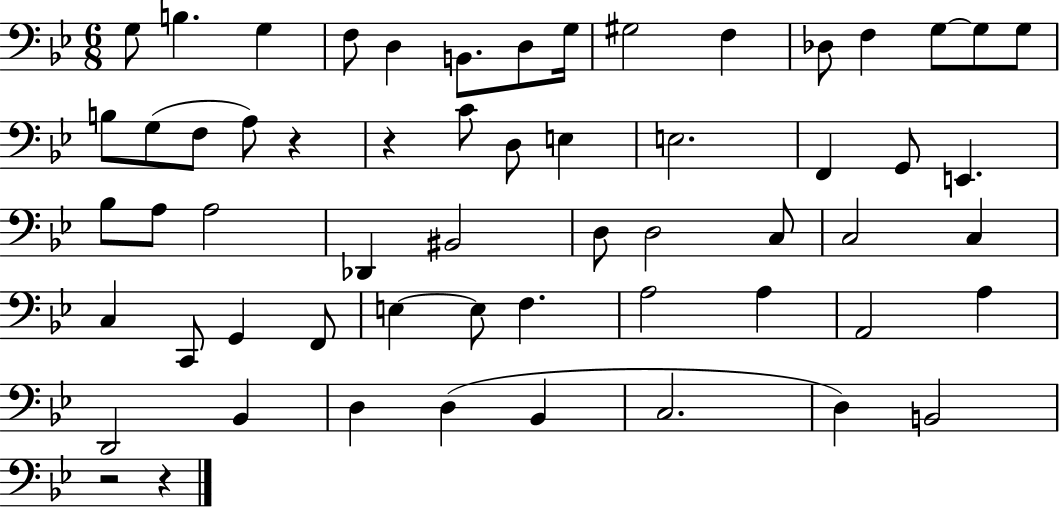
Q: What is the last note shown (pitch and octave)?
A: B2